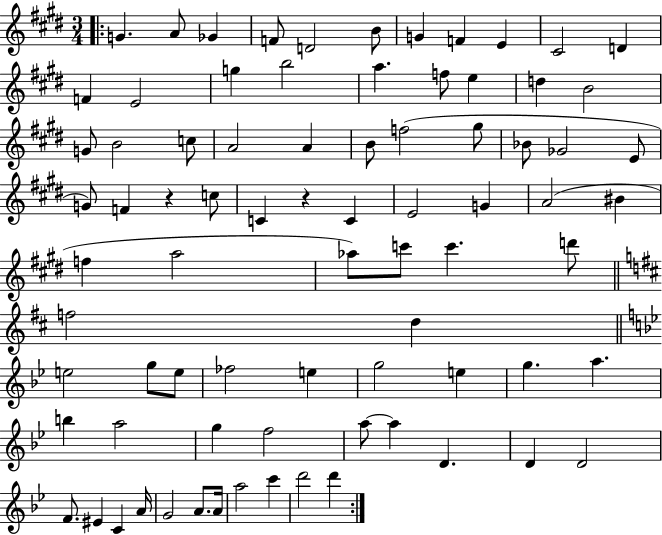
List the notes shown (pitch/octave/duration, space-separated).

G4/q. A4/e Gb4/q F4/e D4/h B4/e G4/q F4/q E4/q C#4/h D4/q F4/q E4/h G5/q B5/h A5/q. F5/e E5/q D5/q B4/h G4/e B4/h C5/e A4/h A4/q B4/e F5/h G#5/e Bb4/e Gb4/h E4/e G4/e F4/q R/q C5/e C4/q R/q C4/q E4/h G4/q A4/h B#4/q F5/q A5/h Ab5/e C6/e C6/q. D6/e F5/h D5/q E5/h G5/e E5/e Fb5/h E5/q G5/h E5/q G5/q. A5/q. B5/q A5/h G5/q F5/h A5/e A5/q D4/q. D4/q D4/h F4/e. E#4/q C4/q A4/s G4/h A4/e. A4/s A5/h C6/q D6/h D6/q